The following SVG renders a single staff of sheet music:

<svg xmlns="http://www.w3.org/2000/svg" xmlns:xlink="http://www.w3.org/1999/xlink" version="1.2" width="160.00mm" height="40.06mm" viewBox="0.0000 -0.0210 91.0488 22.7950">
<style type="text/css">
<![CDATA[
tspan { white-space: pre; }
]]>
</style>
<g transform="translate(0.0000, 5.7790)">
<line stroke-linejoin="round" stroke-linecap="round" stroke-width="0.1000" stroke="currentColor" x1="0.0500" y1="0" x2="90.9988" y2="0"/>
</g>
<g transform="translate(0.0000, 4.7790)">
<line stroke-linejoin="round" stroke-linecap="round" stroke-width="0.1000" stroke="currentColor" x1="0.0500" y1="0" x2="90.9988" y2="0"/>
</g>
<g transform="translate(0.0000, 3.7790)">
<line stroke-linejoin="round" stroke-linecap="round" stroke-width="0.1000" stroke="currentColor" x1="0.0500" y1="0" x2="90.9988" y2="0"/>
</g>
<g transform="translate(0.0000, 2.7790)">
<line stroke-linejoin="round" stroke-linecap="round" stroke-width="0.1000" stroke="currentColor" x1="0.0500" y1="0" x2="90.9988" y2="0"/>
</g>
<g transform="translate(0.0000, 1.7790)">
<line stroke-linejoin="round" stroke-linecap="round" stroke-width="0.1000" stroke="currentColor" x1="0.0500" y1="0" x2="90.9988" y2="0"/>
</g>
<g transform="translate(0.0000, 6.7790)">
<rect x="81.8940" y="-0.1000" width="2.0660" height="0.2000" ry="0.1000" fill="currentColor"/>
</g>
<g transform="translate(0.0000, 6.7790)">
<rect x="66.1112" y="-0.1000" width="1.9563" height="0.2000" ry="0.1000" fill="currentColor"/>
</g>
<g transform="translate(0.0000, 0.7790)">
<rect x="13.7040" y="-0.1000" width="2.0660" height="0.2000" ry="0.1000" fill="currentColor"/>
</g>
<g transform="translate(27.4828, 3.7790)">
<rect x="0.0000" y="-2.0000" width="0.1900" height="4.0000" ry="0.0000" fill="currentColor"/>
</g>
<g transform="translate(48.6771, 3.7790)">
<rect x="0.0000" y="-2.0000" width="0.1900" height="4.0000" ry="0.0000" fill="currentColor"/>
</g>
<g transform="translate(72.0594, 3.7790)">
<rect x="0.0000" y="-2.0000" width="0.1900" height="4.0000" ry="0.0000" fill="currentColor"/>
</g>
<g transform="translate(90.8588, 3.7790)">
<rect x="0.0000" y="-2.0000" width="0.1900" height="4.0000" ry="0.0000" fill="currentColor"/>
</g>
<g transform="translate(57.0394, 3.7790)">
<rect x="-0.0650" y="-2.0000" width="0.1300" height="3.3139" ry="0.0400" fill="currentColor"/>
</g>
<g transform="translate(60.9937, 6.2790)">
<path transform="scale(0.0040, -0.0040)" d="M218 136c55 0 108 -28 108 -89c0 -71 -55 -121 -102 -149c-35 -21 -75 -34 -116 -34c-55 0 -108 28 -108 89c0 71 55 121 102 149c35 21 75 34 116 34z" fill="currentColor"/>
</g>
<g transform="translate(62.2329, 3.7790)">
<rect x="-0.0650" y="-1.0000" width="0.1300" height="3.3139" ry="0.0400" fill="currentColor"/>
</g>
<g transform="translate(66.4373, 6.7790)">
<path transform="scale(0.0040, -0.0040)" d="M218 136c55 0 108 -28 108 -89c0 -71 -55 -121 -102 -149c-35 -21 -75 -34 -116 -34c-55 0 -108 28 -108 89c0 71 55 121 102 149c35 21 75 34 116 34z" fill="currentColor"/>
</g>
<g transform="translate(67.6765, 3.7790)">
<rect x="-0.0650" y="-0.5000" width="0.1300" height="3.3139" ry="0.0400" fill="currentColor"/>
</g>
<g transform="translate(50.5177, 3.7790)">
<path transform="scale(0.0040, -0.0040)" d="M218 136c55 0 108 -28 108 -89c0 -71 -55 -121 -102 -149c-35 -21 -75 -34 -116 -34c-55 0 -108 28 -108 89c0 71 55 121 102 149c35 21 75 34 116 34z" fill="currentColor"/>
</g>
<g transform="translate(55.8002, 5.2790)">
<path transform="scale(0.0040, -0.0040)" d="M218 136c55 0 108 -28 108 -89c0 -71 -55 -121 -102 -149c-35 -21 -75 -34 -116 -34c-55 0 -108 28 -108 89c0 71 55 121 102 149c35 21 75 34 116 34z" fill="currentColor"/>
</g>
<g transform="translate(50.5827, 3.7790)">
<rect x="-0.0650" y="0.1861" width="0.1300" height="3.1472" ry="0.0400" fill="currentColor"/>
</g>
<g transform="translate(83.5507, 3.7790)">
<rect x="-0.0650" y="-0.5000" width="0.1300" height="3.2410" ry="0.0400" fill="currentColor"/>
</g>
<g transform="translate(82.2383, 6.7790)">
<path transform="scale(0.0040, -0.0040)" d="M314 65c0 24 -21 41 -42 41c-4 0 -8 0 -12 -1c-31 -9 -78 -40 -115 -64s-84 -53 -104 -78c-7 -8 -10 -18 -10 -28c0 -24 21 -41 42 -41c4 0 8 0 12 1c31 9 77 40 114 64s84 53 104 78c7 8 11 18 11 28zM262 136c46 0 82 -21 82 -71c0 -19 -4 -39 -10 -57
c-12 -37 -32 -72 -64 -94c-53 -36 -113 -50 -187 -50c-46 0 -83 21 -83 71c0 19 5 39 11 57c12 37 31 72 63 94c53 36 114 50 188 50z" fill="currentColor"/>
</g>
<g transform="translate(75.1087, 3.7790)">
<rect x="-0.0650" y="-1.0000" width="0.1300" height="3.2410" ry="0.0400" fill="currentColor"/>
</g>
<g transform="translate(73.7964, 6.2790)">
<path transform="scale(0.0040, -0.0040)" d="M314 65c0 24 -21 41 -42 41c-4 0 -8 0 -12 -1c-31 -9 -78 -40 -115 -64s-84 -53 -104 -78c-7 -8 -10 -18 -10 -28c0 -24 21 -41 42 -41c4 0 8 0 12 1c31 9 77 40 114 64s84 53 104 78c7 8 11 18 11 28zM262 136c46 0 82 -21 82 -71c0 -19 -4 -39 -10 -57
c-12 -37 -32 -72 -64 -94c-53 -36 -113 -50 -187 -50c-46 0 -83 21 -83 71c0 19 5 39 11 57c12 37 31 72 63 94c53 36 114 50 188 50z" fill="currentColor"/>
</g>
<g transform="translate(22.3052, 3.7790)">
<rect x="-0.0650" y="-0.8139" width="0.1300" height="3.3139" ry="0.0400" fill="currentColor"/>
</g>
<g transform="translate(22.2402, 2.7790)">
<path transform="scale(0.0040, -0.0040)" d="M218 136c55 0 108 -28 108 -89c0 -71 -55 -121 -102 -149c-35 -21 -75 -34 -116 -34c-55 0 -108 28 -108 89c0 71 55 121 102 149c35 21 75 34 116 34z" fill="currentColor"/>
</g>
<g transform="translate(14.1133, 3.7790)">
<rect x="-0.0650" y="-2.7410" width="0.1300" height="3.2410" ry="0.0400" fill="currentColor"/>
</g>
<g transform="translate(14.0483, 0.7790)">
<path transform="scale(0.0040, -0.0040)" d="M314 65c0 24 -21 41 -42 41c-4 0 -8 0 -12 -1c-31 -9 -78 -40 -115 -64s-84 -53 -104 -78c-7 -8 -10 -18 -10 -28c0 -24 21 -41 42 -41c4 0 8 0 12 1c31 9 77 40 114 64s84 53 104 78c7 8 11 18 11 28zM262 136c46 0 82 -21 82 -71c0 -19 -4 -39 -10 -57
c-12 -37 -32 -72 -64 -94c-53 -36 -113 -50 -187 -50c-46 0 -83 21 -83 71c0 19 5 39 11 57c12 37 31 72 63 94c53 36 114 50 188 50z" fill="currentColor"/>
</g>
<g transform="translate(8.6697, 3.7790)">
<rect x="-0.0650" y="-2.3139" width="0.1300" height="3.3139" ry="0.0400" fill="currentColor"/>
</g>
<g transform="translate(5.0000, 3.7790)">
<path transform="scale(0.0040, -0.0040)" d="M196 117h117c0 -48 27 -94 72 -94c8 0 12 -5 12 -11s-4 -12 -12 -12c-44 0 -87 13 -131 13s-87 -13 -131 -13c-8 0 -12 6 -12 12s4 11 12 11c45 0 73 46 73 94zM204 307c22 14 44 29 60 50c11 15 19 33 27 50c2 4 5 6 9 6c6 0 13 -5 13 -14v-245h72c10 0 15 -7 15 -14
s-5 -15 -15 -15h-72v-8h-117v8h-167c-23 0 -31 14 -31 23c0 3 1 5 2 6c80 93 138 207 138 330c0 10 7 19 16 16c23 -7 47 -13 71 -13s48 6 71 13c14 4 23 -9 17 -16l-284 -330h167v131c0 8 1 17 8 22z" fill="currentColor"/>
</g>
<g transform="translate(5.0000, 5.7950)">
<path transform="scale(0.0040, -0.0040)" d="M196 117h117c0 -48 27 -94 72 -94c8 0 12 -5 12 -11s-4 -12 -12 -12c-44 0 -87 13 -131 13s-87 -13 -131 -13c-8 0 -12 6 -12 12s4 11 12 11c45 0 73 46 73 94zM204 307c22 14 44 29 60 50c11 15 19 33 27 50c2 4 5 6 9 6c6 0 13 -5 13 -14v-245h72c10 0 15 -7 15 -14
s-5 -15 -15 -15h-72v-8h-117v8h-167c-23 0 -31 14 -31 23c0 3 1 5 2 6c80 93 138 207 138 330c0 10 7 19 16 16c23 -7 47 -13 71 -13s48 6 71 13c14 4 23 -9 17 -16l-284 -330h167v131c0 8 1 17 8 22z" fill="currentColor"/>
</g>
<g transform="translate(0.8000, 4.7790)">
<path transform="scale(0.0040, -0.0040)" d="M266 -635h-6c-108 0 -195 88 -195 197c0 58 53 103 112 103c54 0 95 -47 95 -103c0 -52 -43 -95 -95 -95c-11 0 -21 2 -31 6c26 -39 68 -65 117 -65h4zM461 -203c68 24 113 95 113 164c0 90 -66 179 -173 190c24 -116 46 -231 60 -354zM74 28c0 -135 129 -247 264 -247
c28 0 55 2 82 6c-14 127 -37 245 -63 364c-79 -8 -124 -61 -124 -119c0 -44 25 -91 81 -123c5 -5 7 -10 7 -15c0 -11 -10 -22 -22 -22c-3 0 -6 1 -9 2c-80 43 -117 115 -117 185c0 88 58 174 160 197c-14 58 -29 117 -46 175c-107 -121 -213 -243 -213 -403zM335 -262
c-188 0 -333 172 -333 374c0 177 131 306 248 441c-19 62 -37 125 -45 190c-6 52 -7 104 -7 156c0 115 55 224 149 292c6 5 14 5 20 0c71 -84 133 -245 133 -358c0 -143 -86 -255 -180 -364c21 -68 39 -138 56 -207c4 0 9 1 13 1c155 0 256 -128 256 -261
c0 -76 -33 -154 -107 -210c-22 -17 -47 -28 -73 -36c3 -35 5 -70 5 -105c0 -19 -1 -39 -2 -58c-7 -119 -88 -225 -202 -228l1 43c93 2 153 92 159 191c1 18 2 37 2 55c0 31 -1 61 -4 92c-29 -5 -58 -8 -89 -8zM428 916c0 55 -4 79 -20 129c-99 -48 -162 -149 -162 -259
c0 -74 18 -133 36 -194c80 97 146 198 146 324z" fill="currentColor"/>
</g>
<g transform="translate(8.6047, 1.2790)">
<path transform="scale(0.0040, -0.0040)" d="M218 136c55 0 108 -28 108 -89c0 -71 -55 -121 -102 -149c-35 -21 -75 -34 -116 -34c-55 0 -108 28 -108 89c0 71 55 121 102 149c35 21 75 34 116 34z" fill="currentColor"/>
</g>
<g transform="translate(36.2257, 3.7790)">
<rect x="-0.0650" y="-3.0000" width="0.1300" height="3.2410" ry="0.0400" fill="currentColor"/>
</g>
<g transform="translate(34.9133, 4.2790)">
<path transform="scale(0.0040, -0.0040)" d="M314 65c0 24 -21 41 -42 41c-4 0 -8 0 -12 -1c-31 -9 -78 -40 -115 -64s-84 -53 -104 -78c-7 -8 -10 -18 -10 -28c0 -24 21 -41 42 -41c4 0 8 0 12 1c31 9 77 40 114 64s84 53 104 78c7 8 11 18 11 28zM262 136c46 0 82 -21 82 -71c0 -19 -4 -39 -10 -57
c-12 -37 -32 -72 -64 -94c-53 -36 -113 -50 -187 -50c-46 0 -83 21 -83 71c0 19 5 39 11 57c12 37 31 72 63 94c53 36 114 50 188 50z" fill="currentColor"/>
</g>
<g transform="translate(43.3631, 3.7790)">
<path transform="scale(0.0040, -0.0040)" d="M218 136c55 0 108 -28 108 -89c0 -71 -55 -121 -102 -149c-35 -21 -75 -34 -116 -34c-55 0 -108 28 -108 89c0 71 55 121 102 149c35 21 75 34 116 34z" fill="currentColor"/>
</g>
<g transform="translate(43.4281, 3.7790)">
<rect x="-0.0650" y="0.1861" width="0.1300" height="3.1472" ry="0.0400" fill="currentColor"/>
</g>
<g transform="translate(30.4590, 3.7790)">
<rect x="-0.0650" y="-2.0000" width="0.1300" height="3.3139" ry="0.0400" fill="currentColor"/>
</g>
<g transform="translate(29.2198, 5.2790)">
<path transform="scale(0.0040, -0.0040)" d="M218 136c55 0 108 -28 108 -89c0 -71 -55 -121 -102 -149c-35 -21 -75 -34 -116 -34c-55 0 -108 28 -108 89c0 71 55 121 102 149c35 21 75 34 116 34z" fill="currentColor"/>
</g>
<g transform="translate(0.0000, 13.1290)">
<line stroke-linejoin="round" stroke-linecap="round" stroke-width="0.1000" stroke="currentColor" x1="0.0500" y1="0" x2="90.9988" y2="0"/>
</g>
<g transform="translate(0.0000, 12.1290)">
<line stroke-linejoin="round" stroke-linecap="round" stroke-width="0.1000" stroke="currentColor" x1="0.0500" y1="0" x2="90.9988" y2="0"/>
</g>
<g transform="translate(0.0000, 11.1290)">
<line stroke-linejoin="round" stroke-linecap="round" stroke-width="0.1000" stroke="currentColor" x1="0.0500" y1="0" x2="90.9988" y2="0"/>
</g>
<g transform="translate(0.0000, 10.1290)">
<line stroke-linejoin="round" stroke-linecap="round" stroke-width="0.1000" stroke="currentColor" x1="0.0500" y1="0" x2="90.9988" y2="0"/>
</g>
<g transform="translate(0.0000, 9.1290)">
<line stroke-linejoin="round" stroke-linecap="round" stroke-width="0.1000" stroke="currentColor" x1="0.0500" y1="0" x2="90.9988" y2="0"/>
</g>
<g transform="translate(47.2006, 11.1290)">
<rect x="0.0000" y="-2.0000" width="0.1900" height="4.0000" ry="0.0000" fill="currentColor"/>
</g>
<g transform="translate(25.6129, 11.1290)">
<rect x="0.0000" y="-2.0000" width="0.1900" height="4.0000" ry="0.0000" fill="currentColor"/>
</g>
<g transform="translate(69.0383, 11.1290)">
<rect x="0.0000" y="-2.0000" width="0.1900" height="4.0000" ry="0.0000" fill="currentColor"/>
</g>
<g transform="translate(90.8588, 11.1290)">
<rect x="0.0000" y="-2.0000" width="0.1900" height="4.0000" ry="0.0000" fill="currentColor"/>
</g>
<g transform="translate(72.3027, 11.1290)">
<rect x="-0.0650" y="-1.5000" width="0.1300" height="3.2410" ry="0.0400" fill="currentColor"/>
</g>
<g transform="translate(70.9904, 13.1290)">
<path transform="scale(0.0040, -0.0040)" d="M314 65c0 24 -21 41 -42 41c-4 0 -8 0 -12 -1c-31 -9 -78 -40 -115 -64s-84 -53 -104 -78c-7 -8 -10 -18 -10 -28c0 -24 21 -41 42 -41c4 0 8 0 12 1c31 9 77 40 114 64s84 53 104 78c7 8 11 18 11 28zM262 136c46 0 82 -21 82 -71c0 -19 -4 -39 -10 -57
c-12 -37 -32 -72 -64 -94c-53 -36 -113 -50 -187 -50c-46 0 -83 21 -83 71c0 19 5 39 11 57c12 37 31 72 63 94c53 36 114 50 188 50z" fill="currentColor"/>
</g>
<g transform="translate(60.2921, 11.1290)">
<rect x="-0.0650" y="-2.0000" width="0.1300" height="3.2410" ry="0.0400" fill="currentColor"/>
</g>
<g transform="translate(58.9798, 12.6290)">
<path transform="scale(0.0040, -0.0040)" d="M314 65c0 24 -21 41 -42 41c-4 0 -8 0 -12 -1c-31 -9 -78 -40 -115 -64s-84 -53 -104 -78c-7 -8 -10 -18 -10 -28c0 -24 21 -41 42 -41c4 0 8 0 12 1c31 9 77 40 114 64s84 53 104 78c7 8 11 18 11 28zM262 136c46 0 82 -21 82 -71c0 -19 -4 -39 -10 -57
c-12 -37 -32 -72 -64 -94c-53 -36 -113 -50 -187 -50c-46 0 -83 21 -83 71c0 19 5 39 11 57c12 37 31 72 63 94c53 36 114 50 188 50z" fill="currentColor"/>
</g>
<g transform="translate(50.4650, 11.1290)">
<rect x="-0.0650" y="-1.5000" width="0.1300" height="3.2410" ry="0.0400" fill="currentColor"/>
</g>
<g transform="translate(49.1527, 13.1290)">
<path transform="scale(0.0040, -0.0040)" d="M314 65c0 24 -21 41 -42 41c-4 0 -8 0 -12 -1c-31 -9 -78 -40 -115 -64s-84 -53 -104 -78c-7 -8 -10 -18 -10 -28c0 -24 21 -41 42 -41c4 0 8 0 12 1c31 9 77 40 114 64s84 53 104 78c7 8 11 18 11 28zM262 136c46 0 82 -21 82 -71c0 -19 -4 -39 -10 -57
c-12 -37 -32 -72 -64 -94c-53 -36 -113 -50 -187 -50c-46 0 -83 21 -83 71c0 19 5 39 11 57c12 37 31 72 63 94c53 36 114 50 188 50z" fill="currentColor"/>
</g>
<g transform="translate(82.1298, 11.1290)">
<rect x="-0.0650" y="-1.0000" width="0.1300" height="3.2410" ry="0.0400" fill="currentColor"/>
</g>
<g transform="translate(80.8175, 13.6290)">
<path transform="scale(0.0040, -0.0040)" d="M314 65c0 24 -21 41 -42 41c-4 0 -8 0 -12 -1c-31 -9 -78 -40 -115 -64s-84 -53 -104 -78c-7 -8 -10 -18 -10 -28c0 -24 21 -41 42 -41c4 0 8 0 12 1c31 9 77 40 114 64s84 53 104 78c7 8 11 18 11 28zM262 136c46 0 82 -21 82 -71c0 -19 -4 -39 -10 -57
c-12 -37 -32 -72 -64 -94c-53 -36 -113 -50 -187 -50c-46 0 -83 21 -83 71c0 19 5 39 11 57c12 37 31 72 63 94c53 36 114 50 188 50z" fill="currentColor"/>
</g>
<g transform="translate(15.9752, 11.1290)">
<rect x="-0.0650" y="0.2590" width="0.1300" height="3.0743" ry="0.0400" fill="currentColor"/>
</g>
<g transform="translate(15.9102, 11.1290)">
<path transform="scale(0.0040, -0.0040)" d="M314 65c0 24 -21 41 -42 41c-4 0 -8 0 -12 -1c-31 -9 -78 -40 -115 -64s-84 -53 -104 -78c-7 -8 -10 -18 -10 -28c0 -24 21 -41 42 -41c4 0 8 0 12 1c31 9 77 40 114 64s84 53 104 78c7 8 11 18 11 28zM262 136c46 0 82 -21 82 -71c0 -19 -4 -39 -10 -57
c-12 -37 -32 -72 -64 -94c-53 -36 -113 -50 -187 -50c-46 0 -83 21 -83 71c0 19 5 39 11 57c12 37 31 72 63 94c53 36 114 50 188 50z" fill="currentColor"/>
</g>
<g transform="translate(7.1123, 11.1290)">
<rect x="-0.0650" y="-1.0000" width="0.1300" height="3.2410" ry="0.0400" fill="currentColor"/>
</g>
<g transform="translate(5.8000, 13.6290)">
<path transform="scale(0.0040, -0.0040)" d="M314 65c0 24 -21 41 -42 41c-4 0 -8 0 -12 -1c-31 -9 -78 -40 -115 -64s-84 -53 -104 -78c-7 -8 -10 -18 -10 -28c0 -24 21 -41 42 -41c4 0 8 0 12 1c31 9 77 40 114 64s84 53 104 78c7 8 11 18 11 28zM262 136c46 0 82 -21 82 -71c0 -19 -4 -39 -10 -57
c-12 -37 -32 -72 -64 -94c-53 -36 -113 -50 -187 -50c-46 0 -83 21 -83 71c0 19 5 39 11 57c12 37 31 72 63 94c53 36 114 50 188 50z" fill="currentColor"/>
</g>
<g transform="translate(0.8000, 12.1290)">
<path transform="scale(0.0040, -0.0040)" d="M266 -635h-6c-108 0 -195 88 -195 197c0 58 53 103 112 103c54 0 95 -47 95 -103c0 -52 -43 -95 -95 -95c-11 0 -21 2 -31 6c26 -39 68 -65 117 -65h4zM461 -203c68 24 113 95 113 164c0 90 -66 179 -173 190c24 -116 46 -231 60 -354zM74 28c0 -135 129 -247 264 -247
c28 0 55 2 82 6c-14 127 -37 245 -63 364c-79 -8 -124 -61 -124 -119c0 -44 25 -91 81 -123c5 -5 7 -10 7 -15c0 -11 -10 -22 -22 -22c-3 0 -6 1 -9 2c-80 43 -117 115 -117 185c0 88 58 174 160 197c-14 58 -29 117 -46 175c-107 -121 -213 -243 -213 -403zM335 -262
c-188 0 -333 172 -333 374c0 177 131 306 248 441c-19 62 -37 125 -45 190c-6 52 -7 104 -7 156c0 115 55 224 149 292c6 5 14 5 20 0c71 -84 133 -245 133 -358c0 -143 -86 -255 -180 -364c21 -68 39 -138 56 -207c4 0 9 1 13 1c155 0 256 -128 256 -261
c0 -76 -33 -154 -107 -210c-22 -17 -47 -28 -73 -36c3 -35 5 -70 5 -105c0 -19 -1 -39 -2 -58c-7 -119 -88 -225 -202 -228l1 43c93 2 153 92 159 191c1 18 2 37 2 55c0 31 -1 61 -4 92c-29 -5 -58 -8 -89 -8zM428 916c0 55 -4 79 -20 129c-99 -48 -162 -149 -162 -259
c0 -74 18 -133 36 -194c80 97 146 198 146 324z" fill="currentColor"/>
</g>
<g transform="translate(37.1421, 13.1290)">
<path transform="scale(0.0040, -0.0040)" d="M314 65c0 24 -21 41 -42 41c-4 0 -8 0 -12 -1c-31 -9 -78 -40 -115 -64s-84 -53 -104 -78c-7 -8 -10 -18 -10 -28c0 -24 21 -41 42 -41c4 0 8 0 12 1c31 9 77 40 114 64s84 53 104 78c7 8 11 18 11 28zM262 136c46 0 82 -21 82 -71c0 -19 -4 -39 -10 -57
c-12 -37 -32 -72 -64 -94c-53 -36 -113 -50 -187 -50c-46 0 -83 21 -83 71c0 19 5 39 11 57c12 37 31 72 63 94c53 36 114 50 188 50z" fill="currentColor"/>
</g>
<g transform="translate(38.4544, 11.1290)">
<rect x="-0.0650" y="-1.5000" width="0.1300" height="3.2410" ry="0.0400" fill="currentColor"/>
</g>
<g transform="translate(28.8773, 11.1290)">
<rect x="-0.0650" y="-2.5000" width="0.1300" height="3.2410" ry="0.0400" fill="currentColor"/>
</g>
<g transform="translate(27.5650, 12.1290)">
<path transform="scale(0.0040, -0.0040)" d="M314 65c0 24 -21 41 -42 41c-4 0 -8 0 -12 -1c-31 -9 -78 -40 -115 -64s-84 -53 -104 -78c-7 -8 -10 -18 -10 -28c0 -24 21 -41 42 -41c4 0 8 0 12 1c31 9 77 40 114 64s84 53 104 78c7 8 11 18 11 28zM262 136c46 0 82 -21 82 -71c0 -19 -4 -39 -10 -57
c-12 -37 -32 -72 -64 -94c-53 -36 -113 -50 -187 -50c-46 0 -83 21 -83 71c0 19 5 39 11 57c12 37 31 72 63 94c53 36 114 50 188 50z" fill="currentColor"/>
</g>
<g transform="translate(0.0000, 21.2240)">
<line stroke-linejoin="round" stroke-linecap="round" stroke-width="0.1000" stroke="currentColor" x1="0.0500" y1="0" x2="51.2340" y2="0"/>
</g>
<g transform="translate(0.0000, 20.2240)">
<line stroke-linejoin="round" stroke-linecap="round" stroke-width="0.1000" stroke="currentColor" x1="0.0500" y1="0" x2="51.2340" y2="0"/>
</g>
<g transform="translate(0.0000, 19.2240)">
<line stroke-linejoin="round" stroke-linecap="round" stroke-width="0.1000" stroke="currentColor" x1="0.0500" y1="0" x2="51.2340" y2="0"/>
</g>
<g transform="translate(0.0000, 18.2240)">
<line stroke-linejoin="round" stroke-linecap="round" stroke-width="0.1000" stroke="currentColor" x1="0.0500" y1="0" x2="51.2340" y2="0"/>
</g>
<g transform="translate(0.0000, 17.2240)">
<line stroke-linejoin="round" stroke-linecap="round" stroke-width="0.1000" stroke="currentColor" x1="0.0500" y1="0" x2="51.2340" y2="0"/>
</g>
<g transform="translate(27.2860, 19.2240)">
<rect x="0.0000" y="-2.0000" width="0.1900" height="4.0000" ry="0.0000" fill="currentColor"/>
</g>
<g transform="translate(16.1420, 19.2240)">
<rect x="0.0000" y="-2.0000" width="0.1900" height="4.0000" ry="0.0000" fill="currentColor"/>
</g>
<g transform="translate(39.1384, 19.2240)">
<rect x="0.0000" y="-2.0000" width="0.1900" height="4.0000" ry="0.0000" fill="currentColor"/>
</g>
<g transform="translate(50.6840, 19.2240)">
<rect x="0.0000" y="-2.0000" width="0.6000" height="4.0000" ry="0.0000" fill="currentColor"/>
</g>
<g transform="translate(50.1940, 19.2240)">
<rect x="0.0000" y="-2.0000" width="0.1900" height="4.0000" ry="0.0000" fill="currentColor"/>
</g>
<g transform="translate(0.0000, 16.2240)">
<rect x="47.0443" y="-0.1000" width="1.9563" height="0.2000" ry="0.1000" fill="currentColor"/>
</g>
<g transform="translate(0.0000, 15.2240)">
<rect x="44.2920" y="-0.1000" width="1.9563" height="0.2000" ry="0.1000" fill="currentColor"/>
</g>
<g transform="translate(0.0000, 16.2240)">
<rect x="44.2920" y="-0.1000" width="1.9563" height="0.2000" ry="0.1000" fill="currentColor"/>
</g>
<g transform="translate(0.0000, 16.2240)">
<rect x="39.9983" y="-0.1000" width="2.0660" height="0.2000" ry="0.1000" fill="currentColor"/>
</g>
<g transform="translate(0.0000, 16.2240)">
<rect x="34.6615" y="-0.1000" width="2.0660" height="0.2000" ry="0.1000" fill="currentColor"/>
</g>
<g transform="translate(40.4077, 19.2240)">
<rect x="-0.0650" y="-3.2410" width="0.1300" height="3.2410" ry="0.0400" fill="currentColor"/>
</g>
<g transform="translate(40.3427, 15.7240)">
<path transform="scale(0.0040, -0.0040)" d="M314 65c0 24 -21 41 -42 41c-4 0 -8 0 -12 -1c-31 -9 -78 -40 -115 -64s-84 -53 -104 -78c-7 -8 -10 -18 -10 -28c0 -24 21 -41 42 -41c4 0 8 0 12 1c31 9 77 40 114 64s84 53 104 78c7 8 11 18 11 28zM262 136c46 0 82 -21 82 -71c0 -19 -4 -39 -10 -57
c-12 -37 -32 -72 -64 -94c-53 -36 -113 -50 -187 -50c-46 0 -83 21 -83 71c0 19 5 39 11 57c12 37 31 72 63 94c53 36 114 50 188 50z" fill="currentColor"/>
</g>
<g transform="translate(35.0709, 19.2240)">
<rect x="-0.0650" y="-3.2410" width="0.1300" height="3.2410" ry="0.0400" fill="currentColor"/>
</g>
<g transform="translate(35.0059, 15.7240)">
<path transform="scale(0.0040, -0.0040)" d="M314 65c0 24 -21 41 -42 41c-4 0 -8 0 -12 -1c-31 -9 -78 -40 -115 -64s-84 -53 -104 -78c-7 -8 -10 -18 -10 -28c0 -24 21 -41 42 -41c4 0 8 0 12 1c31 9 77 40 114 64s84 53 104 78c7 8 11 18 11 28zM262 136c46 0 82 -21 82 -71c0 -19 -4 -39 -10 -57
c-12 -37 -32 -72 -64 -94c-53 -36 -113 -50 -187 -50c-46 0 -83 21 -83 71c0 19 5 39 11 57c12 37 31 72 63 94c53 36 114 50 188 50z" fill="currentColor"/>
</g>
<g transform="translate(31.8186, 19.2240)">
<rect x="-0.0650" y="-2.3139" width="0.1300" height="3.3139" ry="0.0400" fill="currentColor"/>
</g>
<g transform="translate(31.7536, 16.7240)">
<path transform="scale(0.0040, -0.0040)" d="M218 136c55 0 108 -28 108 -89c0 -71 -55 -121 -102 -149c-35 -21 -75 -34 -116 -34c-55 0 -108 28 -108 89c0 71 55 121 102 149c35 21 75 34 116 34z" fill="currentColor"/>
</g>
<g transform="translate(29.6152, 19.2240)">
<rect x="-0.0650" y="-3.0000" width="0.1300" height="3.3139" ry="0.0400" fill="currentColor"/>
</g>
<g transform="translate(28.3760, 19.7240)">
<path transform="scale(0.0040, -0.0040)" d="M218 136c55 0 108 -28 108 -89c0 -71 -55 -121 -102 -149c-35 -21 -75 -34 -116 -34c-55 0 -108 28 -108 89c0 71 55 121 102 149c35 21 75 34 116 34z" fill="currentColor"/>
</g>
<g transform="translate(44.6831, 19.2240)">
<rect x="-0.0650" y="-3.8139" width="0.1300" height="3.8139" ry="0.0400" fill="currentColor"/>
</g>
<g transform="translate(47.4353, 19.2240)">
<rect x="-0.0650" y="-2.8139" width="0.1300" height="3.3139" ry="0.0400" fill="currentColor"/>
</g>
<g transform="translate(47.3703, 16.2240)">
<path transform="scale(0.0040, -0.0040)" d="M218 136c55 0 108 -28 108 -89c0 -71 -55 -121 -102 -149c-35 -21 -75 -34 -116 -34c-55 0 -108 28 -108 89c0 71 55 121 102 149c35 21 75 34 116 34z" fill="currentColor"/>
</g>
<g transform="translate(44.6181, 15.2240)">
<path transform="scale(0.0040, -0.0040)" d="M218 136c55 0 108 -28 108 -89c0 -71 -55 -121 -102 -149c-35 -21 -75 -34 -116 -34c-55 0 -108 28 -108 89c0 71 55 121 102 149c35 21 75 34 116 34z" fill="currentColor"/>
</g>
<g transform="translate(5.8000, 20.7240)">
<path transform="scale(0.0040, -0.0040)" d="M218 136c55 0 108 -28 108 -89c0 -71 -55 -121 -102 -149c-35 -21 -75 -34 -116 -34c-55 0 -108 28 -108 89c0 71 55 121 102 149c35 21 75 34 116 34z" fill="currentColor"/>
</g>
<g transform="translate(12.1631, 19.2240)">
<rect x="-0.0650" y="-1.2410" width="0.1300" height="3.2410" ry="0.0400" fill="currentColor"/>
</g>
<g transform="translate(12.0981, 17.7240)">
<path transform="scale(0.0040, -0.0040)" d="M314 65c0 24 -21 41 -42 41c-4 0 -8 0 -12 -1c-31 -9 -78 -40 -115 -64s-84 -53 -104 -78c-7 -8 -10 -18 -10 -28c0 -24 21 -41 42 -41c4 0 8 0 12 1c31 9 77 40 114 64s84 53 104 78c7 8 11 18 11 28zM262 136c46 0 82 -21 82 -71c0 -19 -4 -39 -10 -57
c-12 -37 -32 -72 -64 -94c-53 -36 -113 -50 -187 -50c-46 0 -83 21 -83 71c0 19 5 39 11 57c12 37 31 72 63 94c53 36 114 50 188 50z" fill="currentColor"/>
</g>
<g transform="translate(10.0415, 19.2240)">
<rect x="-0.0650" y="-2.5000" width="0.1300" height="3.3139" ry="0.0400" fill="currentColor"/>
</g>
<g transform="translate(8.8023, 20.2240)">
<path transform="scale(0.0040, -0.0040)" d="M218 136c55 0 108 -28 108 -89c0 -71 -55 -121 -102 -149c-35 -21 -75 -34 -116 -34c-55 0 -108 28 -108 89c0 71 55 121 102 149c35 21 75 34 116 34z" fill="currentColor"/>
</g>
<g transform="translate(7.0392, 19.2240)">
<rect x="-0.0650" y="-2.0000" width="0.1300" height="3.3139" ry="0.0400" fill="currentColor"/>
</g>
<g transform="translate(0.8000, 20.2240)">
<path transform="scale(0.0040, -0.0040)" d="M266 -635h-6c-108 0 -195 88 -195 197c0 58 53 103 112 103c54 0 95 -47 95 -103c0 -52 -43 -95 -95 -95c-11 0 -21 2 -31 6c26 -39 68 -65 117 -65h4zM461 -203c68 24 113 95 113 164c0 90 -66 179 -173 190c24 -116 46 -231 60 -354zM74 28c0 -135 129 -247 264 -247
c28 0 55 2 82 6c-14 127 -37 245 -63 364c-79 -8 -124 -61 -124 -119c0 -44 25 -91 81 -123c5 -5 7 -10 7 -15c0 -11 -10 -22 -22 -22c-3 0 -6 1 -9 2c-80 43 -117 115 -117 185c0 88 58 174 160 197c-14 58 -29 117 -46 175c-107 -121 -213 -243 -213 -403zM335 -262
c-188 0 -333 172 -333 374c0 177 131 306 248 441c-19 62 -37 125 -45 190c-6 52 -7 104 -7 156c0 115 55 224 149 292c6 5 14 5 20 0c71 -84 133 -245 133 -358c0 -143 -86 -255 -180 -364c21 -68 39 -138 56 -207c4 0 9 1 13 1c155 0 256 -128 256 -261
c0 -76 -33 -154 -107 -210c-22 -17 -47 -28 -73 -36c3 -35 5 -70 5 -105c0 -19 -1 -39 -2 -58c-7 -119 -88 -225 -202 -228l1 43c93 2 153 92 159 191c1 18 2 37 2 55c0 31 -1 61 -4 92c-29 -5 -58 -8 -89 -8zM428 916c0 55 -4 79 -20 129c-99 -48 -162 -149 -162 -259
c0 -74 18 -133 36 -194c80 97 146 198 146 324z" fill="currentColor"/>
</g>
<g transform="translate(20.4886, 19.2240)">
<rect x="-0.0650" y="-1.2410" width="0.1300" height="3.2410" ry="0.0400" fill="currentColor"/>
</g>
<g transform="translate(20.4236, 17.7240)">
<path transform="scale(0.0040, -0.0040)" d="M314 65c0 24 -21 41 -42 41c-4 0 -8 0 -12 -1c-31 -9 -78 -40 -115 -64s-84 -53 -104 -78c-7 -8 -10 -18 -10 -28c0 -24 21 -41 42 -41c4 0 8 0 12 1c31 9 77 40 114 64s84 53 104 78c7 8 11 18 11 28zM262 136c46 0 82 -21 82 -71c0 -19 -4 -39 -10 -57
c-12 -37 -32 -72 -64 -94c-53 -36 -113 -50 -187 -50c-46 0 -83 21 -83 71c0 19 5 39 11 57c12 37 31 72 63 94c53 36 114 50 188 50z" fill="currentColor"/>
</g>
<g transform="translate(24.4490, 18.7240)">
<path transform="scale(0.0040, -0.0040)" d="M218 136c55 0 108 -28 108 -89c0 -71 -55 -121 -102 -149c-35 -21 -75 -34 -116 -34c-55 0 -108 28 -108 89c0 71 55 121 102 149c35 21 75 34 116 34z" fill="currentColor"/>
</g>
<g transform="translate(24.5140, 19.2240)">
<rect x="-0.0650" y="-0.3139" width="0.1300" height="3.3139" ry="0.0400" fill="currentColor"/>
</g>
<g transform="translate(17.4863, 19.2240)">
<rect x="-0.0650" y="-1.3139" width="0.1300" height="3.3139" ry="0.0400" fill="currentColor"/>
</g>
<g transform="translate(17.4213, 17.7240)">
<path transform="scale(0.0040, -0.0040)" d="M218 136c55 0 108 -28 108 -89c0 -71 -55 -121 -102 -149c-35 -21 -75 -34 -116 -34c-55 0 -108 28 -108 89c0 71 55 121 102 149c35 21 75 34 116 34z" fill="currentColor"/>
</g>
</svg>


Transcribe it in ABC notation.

X:1
T:
M:4/4
L:1/8
K:C
g2 a4 d2 | F2 A4 B2 | B2 F2 D2 C2 | D4 C4 |
D4 B4 | G4 E4 | E4 F4 | E4 D4 |
F2 G2 e4 | e2 e4 c2 | A2 g2 b4 | b4 c'2 a2 |]